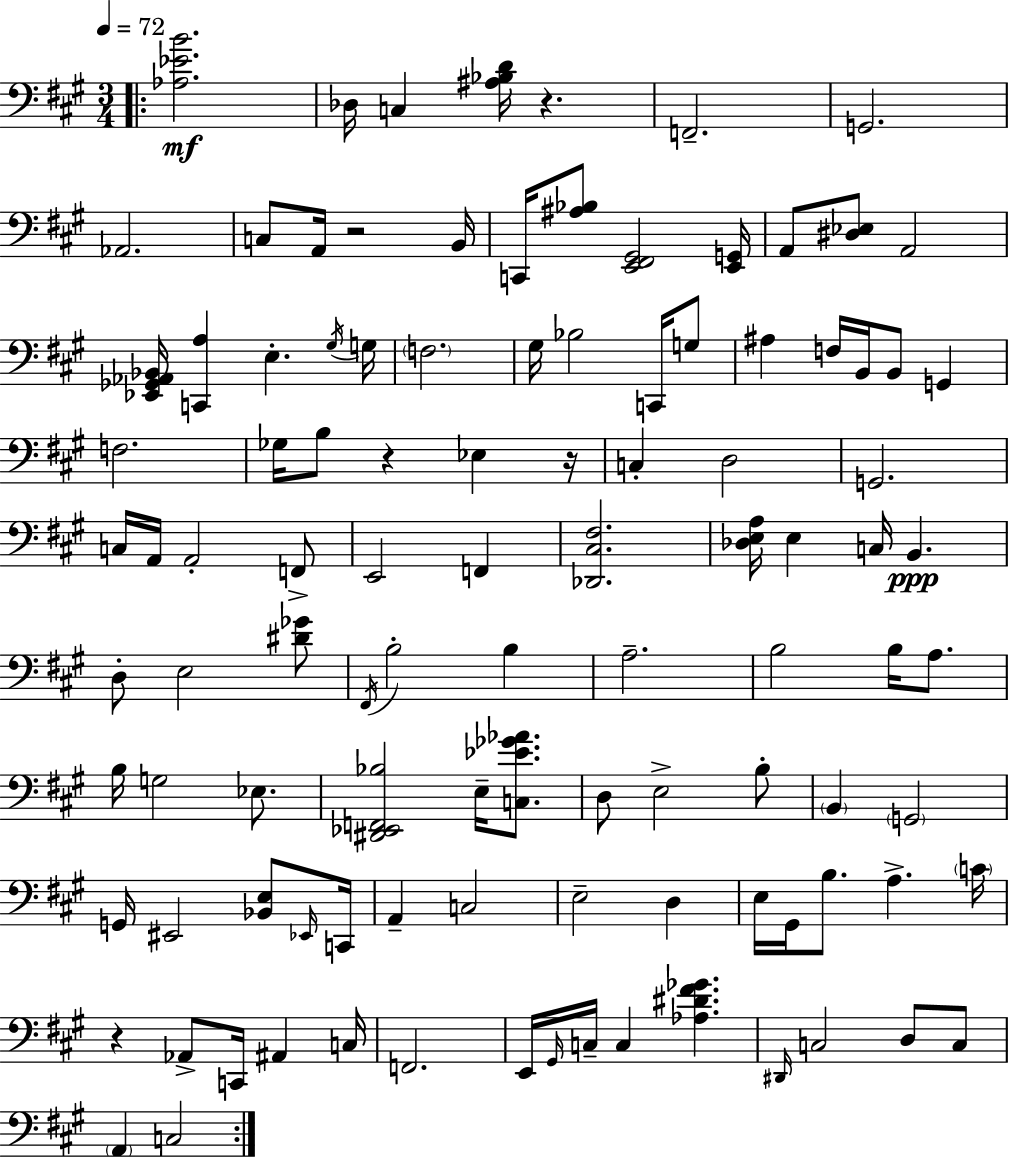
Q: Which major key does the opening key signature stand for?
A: A major